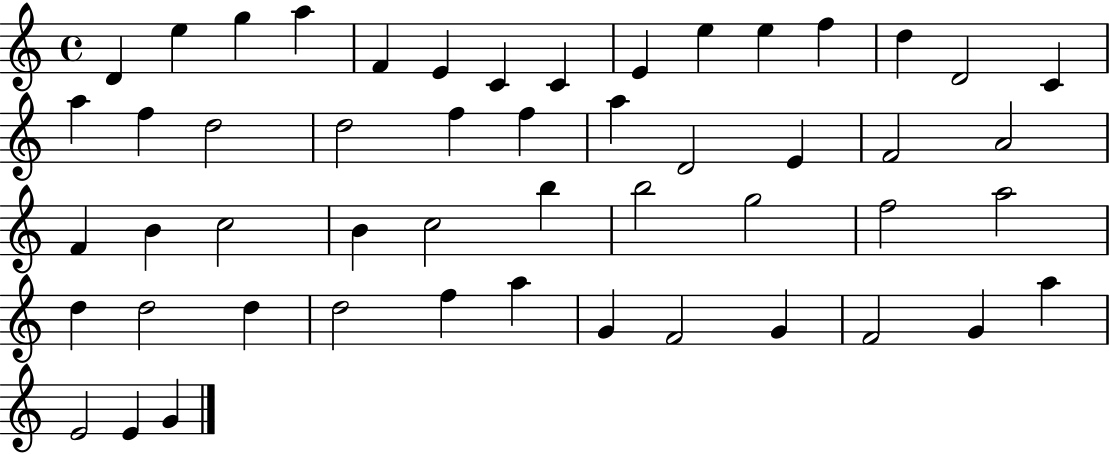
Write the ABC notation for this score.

X:1
T:
M:C
L:1/8
K:C
D2 e2 g2 a2 | F2 E2 C2 C2 | E2 e2 e2 f2 | d2 D4 C2 |
a2 f2 d4 | d4 f2 f2 | a2 D4 E2 | F4 A4 |
F2 B2 c4 | B2 c4 b2 | b4 g4 | f4 a4 |
d2 d4 d2 | d4 f2 a2 | G2 F4 G2 | F4 G2 a2 |
E4 E2 G2 |]